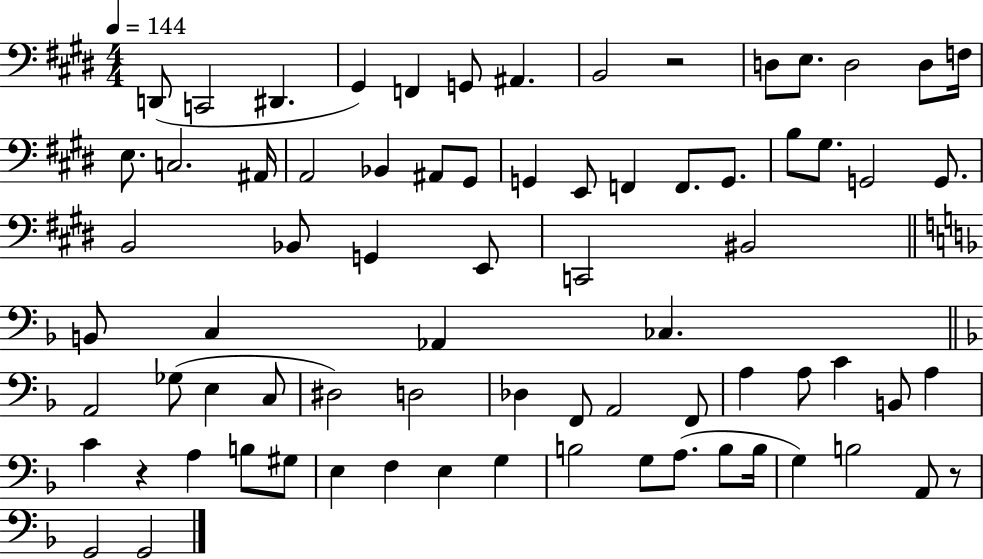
X:1
T:
M:4/4
L:1/8
Q:1/4=144
K:E clef=bass
(=D,, =C,,4 ^D,,3 | G,,2) =F,,2 =G,, ^A,,3 | B,,4 z4 | =D, E,3/2 =D,4 =D, =F,/2 |
E,3/2 =C,6 ^A,,/2 | A,,4 _B,,2 ^A,, G,, | =G,,2 E,, =F,,2 =F,,3/2 =G,,3/2 | B, G,3/2 =G,,4 =G,,3/2 |
B,,4 _B,, =G,,2 E,, | =C,,4 ^B,,4 ||
K:Dm clef=bass
=B,, C,2 _A,,2 _C,3 ||
K:F clef=bass
A,,4 (_G, E,2 C, | ^D,4) =D,4 | _D,2 F,, A,,4 F,, | A,2 A, C2 =B,, A,2 |
C2 z2 A,2 =B, ^G, | E,2 F,2 E,2 G,2 | =B,4 G, (A,3/2 =B, =B,/2 | G,2) =B,4 A,, z |
G,,4 G,,4 |]